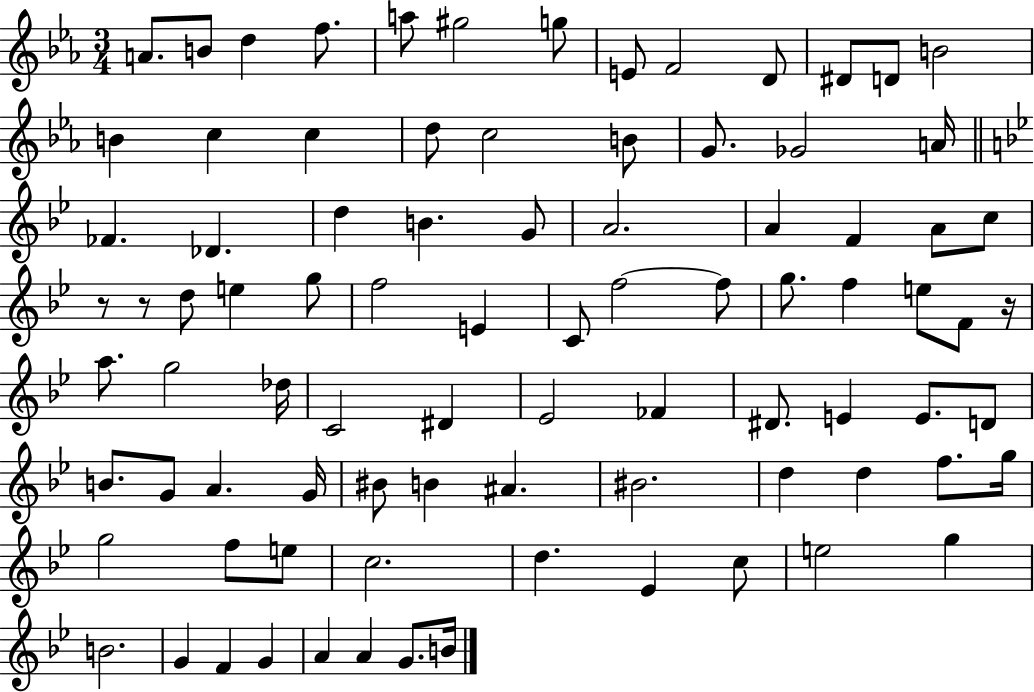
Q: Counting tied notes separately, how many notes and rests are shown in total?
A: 87